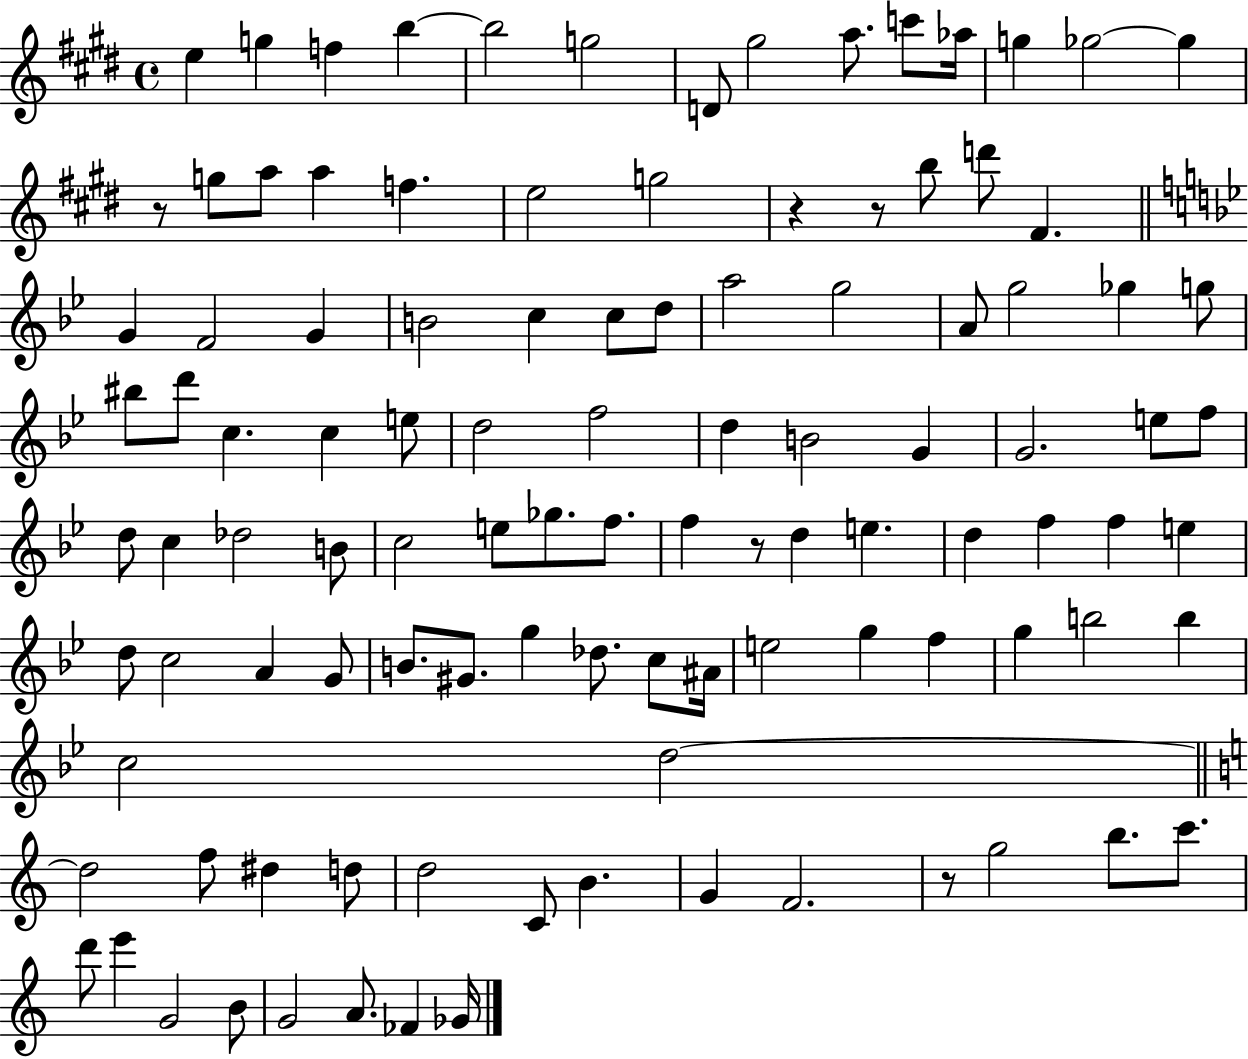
{
  \clef treble
  \time 4/4
  \defaultTimeSignature
  \key e \major
  e''4 g''4 f''4 b''4~ | b''2 g''2 | d'8 gis''2 a''8. c'''8 aes''16 | g''4 ges''2~ ges''4 | \break r8 g''8 a''8 a''4 f''4. | e''2 g''2 | r4 r8 b''8 d'''8 fis'4. | \bar "||" \break \key bes \major g'4 f'2 g'4 | b'2 c''4 c''8 d''8 | a''2 g''2 | a'8 g''2 ges''4 g''8 | \break bis''8 d'''8 c''4. c''4 e''8 | d''2 f''2 | d''4 b'2 g'4 | g'2. e''8 f''8 | \break d''8 c''4 des''2 b'8 | c''2 e''8 ges''8. f''8. | f''4 r8 d''4 e''4. | d''4 f''4 f''4 e''4 | \break d''8 c''2 a'4 g'8 | b'8. gis'8. g''4 des''8. c''8 ais'16 | e''2 g''4 f''4 | g''4 b''2 b''4 | \break c''2 d''2~ | \bar "||" \break \key c \major d''2 f''8 dis''4 d''8 | d''2 c'8 b'4. | g'4 f'2. | r8 g''2 b''8. c'''8. | \break d'''8 e'''4 g'2 b'8 | g'2 a'8. fes'4 ges'16 | \bar "|."
}